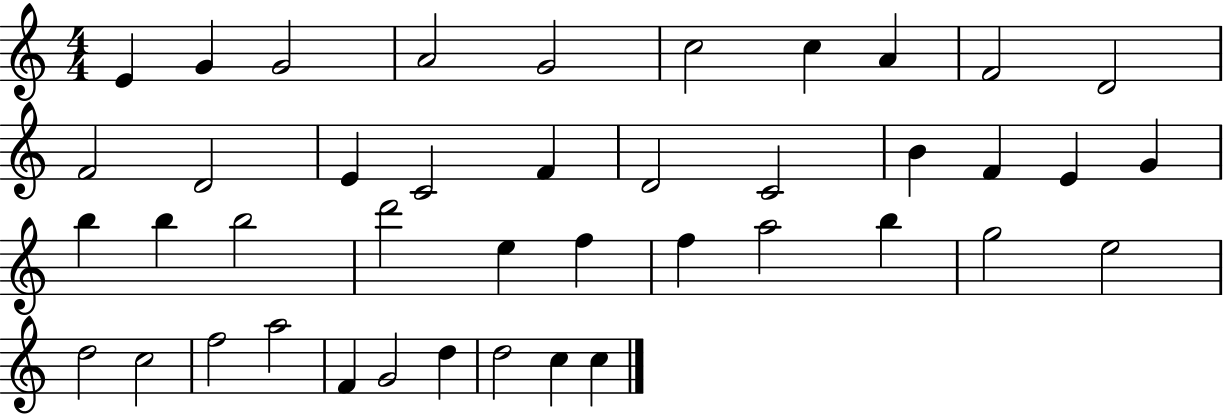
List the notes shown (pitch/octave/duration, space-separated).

E4/q G4/q G4/h A4/h G4/h C5/h C5/q A4/q F4/h D4/h F4/h D4/h E4/q C4/h F4/q D4/h C4/h B4/q F4/q E4/q G4/q B5/q B5/q B5/h D6/h E5/q F5/q F5/q A5/h B5/q G5/h E5/h D5/h C5/h F5/h A5/h F4/q G4/h D5/q D5/h C5/q C5/q